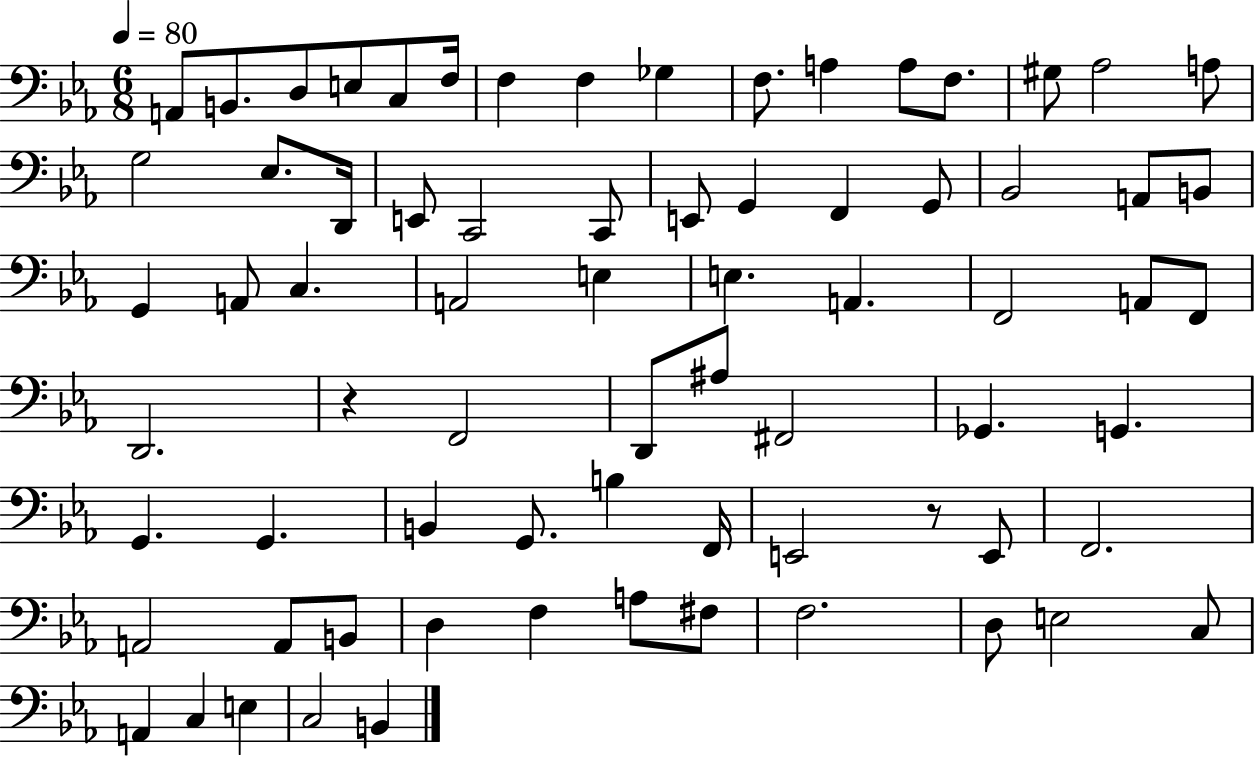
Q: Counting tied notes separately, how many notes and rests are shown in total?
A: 73